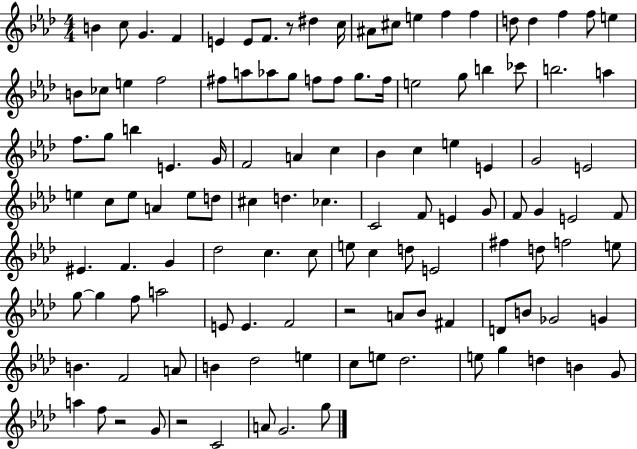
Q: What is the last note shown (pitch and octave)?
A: G5